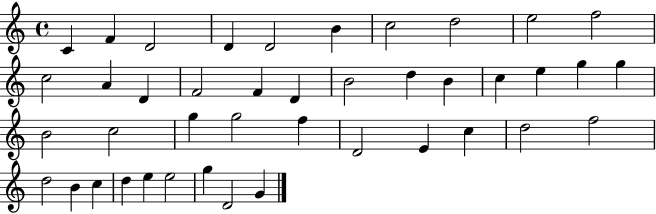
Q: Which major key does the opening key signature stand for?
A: C major